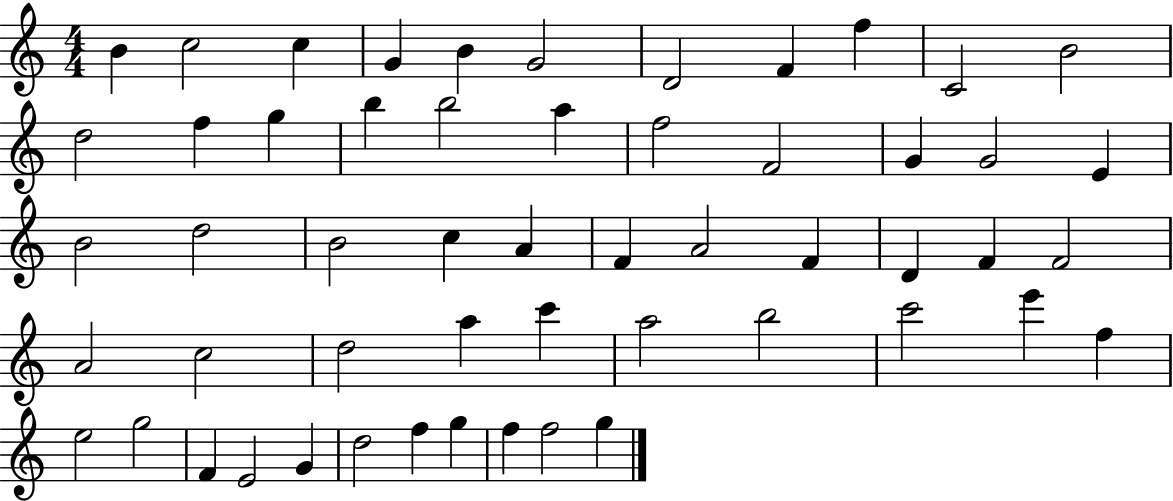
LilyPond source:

{
  \clef treble
  \numericTimeSignature
  \time 4/4
  \key c \major
  b'4 c''2 c''4 | g'4 b'4 g'2 | d'2 f'4 f''4 | c'2 b'2 | \break d''2 f''4 g''4 | b''4 b''2 a''4 | f''2 f'2 | g'4 g'2 e'4 | \break b'2 d''2 | b'2 c''4 a'4 | f'4 a'2 f'4 | d'4 f'4 f'2 | \break a'2 c''2 | d''2 a''4 c'''4 | a''2 b''2 | c'''2 e'''4 f''4 | \break e''2 g''2 | f'4 e'2 g'4 | d''2 f''4 g''4 | f''4 f''2 g''4 | \break \bar "|."
}